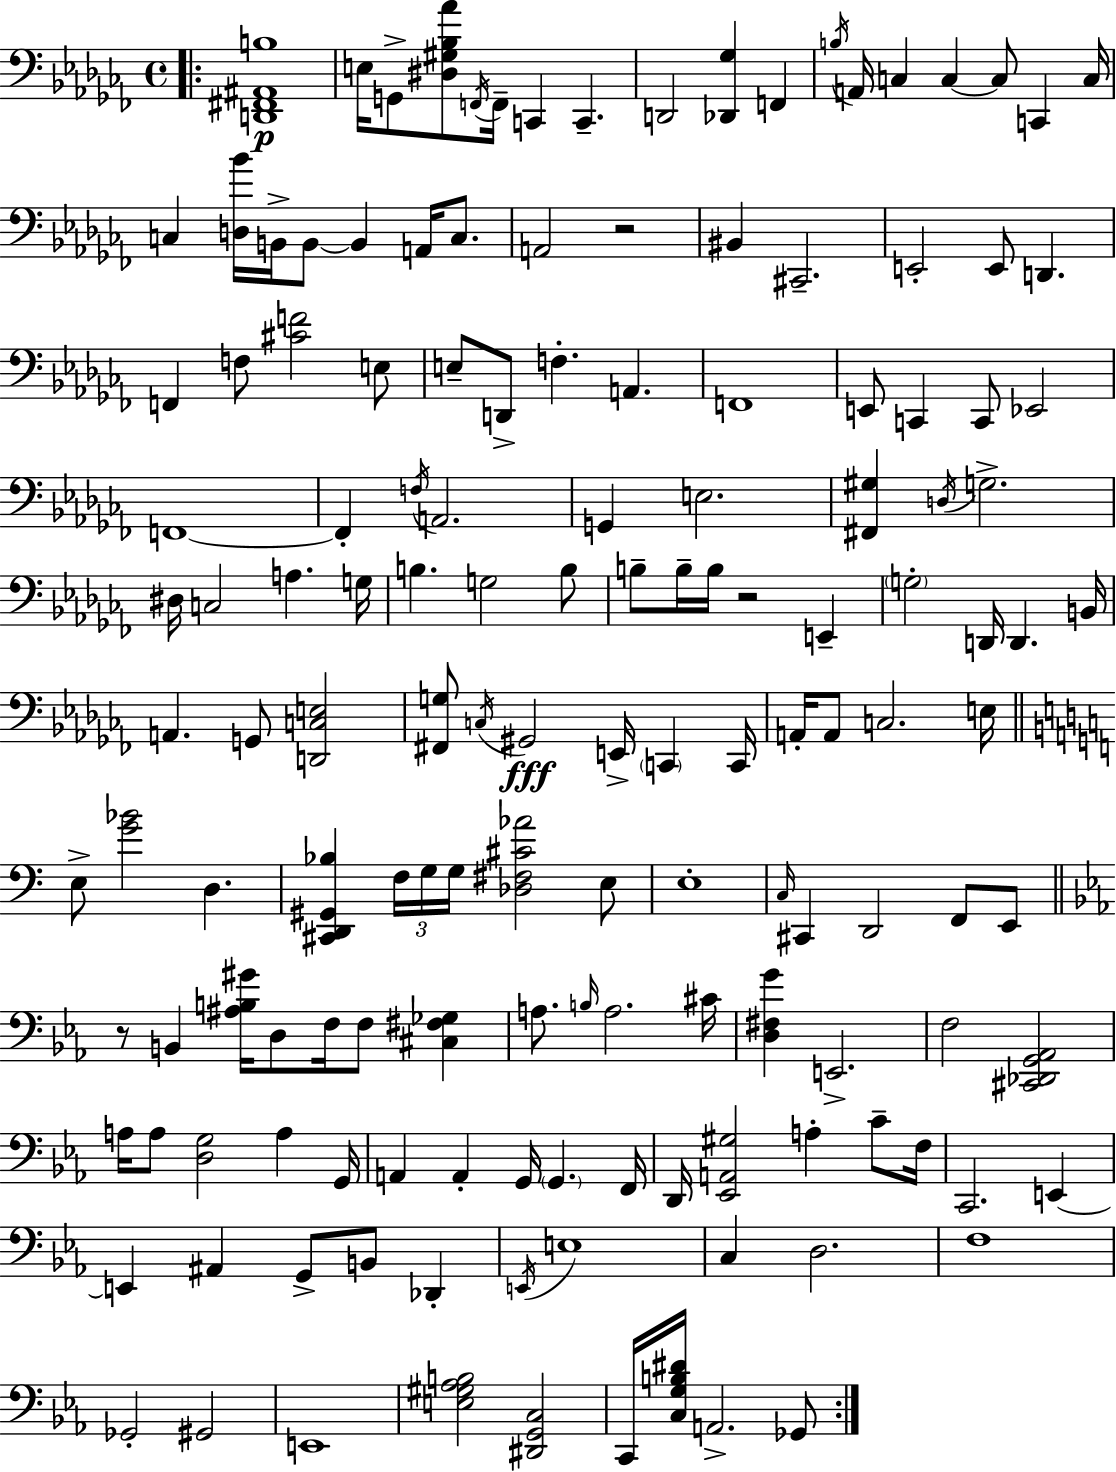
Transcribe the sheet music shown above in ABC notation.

X:1
T:
M:C
L:1/8
K:Abm clef=bass
|: !p![=D,,^F,,^A,,=B,]8 | =E,/2 !accent!=G,, [^D,^G,B,A] {/=F,,/2} !tenuto!=F,,/2 =C,,2 !tenuto!=C,,3 | =D,,4 [_D,,G,]2 =F,,2 | {/=B,/2} =A,,/2 =C,2 =C,2- =C, =C,,2 =C,/2 |
=C,2 [=D,B]/2 !accent!=B,,/2 =B,,- =B,,2 =A,,/2 =C,3/2 | =A,,4 z4 | ^B,,2 !tenuto!^C,,6 | .=E,,4 =E,, =D,,3 |
=F,,2 =F, [^C=F]4 =E, | !tenuto!=E, !accent!=D,, .=F,3 =A,,3 | =F,,8 | =E,, =C,,2 =C,, _E,,4 |
=F,,8- | .=F,,2 {/=F,/2} =A,,6 | =G,,2 =E,6 | [^F,,^G,]2 {/=D,/2} !accent!=G,6 |
^D,/2 =C,4 =A,3 =G,/2 | =B,3 =G,4 =B, | !tenuto!=B, !tenuto!=B,/2 =B,/2 z4 !tenuto!=E,,2 | .=G,4 =D,,/2 =D,,3 =B,,/2 |
=A,,3 =G,, [=D,,=C,=E,]4 | [^F,,=G,] {/=C,/2} !fff!^G,,4 !accent!=E,,/2 =C,,2 =C,,/2 | .=A,,/2 =A,, =C,6 =E,/2 ||
K:Am clef=bass
!accent!E, [G_B]4 D,3 | [^C,,D,,^G,,_B,]2 (3F,/2 =G,/2 =G,/2 [_D,^F,^C_A]4 E, | .E,8 | {C,/2} ^C,,2 D,,4 F,, E,, ||
K:Eb clef=bass
z =B,,2 [^A,=B,^G]/2 D, F,/2 F, [^C,^F,_G,]2 | =A,3/2 {=B,/2} =A,6 ^C/2 | [D,^F,G]2 !accent!=E,,6 | F,4 [^C,,_D,,G,,A,,]4 |
=A,/2 =A, [D,G,]4 =A,2 G,,/2 | =A,,2 .=A,,2 G,,/2 G,,3 F,,/2 | D,,/2 [E,,=A,,^G,]4 .=A,2 !tenuto!C F,/2 | C,,6 =E,,2- |
=E,,2 ^A,,2 !accent!G,, =B,, ._D,,2 | {/=E,,/2} =E,8 | C,2 D,6 | F,8 |
._G,,4 ^G,,4 | =E,,8 | [=E,^G,A,=B,]4 [^D,,=G,,C,]4 | C,,/2 [C,G,=B,^D]/2 !accent!=A,,6 _G,, :|